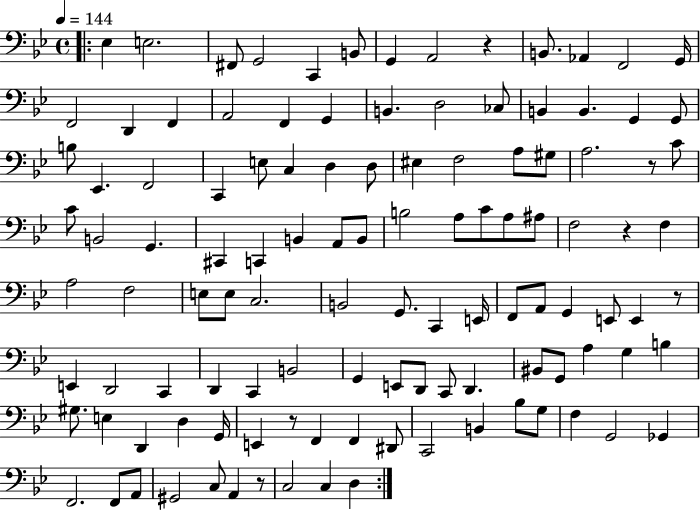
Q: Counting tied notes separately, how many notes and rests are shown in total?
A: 115